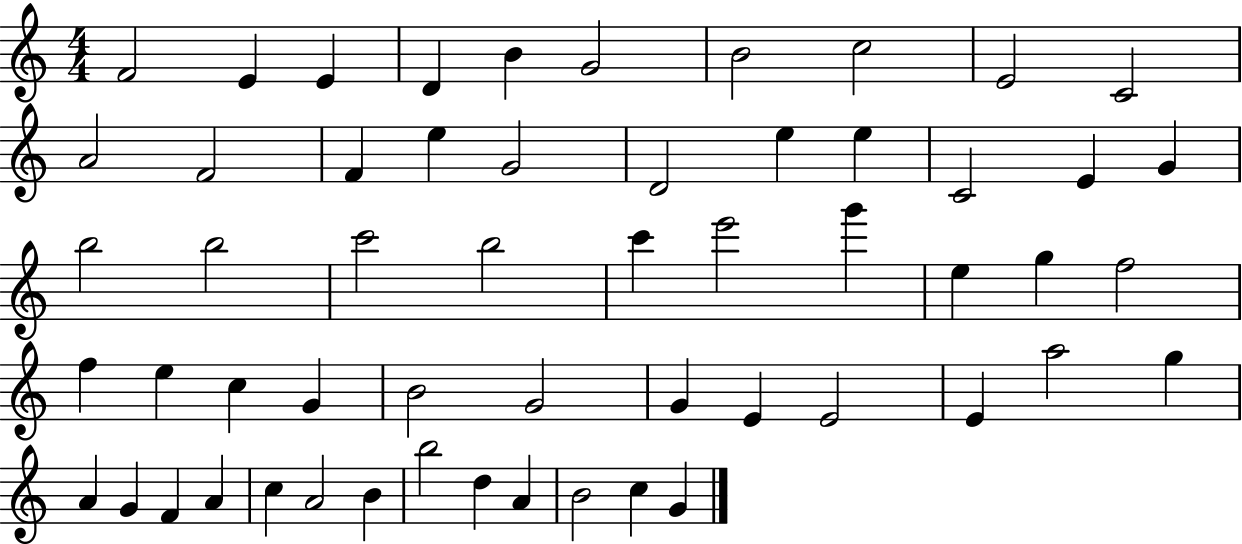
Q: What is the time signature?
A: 4/4